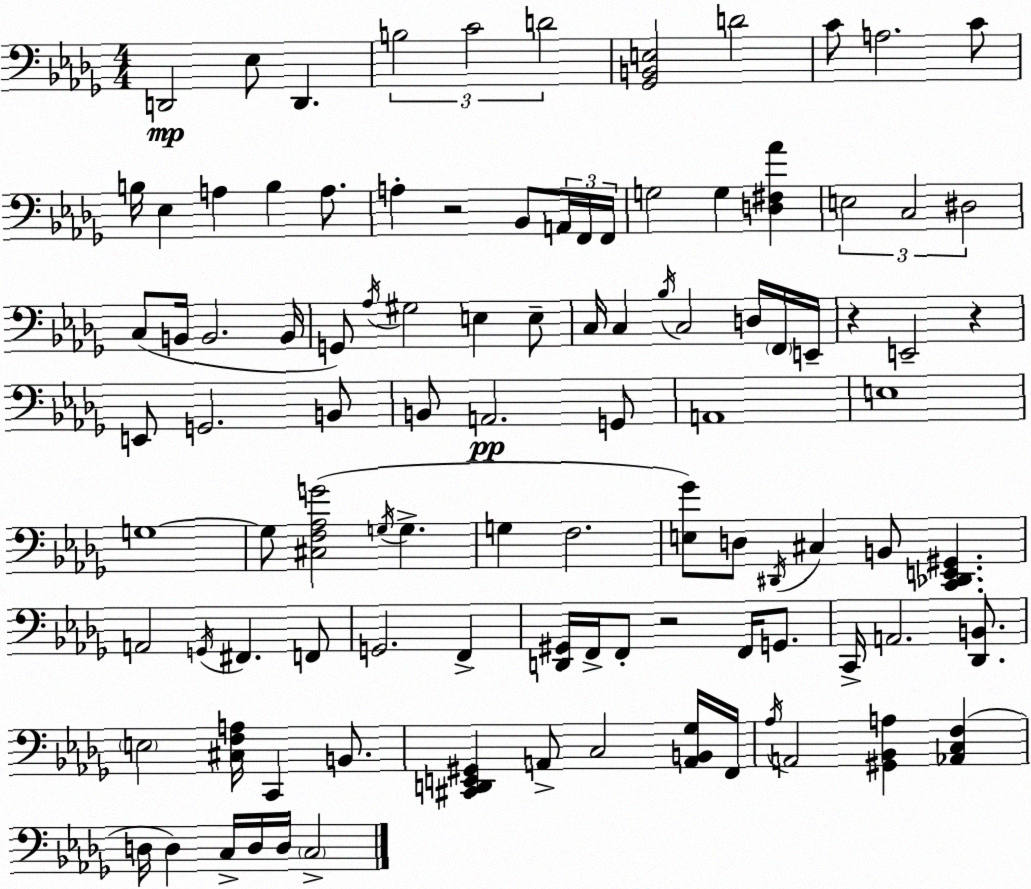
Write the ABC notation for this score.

X:1
T:
M:4/4
L:1/8
K:Bbm clef=bass
!mp!=D,,4 E, =D,,3 | (3=B,4 C4 =D4 | [G,,=B,,=E,]4 =D4 | C =A,6 C |
=B,/2 E,2 =A,2 =B,2 =A,3/2 | .=A,2 z4 B,, (3=A,,/2 F,,/2 F,,/2 | =G,4 =G,2 [=D,^F,A]2 | (3=E,4 C,4 ^D,4 |
(C, =B,,/2 =B,,6 =B,,/2 | =G,,) {/A,/2} ^G,4 =E,2 !tenuto!=E, | C,/2 C,2 {/B,/2} C,4 =D,/2 F,,/2 !tenuto!=E,,/2 | z2 !tenuto!=E,,4 z2 |
=E,, =G,,6 =B,, | =B,, !pp!=A,,6 =G,, | =A,,8 | =E,8 |
=G,8- | =G, ([^C,F,A,=G]4 {/=G,/2} !accent!=G,3 | =G,2 F,6 | [=E,G]) =D, {/^D,,/2} ^C,2 =B,, [=C,,_D,,=E,,^G,,]3 |
=A,,4 {/=G,,/2} ^F,,3 =F,, | =G,,6 !accent!F,,2 | [=D,,^G,,]/2 !accent!F,,/2 .F,, z4 F,,/2 =G,,3/2 | !accent!C,,/2 =A,,6 [D,,=B,,]3/2 |
=E,4 [^C,F,=A,]/2 =C,,2 =B,,3/2 | [^C,,=D,,=E,,^G,,]2 !accent!=A,, =C,4 [=A,,=B,,_G,]/2 F,,/2 | {/A,/2} =A,,4 [^G,,B,,=A,]2 ([_A,,C,F,]2 | =D,/2 =D,2) !accent!C,/2 =D,/2 =D,/2 !accent!C,4 |]